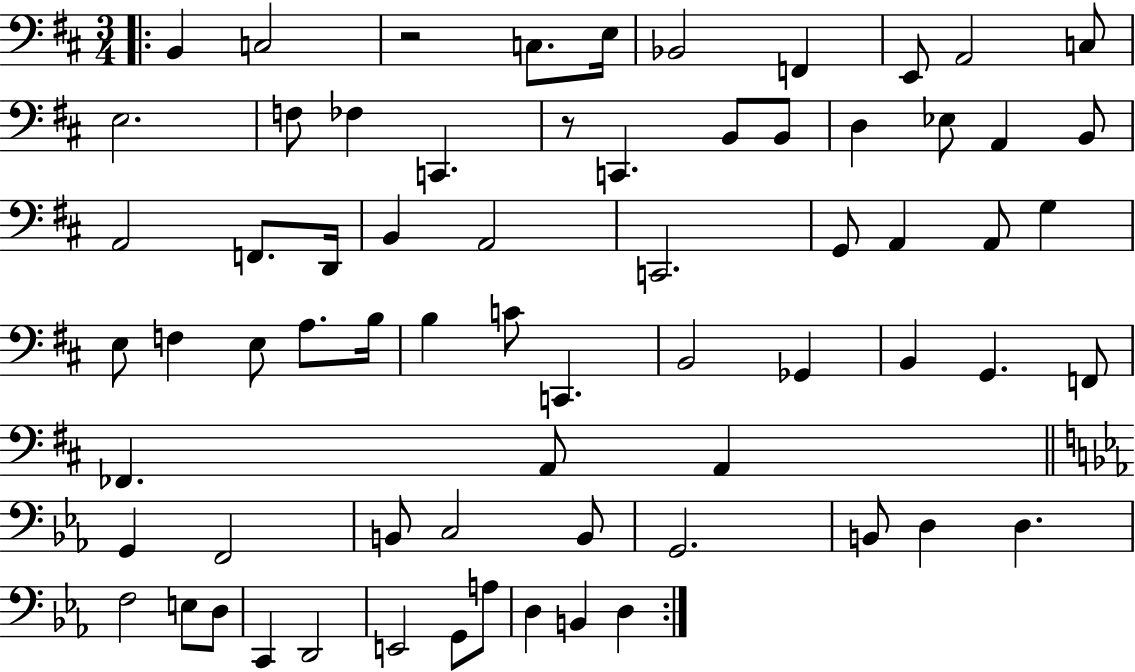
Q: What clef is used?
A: bass